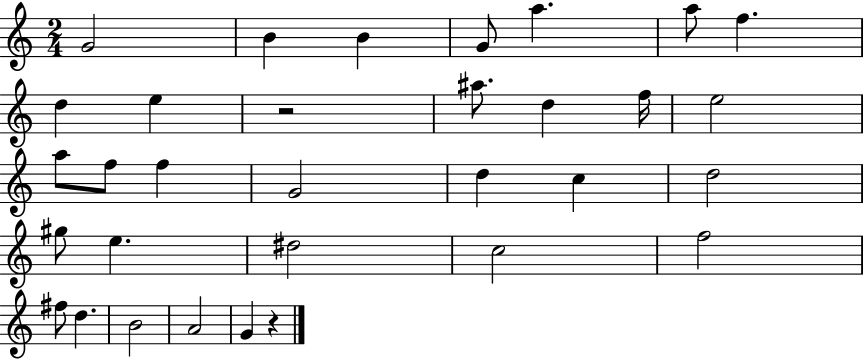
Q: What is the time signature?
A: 2/4